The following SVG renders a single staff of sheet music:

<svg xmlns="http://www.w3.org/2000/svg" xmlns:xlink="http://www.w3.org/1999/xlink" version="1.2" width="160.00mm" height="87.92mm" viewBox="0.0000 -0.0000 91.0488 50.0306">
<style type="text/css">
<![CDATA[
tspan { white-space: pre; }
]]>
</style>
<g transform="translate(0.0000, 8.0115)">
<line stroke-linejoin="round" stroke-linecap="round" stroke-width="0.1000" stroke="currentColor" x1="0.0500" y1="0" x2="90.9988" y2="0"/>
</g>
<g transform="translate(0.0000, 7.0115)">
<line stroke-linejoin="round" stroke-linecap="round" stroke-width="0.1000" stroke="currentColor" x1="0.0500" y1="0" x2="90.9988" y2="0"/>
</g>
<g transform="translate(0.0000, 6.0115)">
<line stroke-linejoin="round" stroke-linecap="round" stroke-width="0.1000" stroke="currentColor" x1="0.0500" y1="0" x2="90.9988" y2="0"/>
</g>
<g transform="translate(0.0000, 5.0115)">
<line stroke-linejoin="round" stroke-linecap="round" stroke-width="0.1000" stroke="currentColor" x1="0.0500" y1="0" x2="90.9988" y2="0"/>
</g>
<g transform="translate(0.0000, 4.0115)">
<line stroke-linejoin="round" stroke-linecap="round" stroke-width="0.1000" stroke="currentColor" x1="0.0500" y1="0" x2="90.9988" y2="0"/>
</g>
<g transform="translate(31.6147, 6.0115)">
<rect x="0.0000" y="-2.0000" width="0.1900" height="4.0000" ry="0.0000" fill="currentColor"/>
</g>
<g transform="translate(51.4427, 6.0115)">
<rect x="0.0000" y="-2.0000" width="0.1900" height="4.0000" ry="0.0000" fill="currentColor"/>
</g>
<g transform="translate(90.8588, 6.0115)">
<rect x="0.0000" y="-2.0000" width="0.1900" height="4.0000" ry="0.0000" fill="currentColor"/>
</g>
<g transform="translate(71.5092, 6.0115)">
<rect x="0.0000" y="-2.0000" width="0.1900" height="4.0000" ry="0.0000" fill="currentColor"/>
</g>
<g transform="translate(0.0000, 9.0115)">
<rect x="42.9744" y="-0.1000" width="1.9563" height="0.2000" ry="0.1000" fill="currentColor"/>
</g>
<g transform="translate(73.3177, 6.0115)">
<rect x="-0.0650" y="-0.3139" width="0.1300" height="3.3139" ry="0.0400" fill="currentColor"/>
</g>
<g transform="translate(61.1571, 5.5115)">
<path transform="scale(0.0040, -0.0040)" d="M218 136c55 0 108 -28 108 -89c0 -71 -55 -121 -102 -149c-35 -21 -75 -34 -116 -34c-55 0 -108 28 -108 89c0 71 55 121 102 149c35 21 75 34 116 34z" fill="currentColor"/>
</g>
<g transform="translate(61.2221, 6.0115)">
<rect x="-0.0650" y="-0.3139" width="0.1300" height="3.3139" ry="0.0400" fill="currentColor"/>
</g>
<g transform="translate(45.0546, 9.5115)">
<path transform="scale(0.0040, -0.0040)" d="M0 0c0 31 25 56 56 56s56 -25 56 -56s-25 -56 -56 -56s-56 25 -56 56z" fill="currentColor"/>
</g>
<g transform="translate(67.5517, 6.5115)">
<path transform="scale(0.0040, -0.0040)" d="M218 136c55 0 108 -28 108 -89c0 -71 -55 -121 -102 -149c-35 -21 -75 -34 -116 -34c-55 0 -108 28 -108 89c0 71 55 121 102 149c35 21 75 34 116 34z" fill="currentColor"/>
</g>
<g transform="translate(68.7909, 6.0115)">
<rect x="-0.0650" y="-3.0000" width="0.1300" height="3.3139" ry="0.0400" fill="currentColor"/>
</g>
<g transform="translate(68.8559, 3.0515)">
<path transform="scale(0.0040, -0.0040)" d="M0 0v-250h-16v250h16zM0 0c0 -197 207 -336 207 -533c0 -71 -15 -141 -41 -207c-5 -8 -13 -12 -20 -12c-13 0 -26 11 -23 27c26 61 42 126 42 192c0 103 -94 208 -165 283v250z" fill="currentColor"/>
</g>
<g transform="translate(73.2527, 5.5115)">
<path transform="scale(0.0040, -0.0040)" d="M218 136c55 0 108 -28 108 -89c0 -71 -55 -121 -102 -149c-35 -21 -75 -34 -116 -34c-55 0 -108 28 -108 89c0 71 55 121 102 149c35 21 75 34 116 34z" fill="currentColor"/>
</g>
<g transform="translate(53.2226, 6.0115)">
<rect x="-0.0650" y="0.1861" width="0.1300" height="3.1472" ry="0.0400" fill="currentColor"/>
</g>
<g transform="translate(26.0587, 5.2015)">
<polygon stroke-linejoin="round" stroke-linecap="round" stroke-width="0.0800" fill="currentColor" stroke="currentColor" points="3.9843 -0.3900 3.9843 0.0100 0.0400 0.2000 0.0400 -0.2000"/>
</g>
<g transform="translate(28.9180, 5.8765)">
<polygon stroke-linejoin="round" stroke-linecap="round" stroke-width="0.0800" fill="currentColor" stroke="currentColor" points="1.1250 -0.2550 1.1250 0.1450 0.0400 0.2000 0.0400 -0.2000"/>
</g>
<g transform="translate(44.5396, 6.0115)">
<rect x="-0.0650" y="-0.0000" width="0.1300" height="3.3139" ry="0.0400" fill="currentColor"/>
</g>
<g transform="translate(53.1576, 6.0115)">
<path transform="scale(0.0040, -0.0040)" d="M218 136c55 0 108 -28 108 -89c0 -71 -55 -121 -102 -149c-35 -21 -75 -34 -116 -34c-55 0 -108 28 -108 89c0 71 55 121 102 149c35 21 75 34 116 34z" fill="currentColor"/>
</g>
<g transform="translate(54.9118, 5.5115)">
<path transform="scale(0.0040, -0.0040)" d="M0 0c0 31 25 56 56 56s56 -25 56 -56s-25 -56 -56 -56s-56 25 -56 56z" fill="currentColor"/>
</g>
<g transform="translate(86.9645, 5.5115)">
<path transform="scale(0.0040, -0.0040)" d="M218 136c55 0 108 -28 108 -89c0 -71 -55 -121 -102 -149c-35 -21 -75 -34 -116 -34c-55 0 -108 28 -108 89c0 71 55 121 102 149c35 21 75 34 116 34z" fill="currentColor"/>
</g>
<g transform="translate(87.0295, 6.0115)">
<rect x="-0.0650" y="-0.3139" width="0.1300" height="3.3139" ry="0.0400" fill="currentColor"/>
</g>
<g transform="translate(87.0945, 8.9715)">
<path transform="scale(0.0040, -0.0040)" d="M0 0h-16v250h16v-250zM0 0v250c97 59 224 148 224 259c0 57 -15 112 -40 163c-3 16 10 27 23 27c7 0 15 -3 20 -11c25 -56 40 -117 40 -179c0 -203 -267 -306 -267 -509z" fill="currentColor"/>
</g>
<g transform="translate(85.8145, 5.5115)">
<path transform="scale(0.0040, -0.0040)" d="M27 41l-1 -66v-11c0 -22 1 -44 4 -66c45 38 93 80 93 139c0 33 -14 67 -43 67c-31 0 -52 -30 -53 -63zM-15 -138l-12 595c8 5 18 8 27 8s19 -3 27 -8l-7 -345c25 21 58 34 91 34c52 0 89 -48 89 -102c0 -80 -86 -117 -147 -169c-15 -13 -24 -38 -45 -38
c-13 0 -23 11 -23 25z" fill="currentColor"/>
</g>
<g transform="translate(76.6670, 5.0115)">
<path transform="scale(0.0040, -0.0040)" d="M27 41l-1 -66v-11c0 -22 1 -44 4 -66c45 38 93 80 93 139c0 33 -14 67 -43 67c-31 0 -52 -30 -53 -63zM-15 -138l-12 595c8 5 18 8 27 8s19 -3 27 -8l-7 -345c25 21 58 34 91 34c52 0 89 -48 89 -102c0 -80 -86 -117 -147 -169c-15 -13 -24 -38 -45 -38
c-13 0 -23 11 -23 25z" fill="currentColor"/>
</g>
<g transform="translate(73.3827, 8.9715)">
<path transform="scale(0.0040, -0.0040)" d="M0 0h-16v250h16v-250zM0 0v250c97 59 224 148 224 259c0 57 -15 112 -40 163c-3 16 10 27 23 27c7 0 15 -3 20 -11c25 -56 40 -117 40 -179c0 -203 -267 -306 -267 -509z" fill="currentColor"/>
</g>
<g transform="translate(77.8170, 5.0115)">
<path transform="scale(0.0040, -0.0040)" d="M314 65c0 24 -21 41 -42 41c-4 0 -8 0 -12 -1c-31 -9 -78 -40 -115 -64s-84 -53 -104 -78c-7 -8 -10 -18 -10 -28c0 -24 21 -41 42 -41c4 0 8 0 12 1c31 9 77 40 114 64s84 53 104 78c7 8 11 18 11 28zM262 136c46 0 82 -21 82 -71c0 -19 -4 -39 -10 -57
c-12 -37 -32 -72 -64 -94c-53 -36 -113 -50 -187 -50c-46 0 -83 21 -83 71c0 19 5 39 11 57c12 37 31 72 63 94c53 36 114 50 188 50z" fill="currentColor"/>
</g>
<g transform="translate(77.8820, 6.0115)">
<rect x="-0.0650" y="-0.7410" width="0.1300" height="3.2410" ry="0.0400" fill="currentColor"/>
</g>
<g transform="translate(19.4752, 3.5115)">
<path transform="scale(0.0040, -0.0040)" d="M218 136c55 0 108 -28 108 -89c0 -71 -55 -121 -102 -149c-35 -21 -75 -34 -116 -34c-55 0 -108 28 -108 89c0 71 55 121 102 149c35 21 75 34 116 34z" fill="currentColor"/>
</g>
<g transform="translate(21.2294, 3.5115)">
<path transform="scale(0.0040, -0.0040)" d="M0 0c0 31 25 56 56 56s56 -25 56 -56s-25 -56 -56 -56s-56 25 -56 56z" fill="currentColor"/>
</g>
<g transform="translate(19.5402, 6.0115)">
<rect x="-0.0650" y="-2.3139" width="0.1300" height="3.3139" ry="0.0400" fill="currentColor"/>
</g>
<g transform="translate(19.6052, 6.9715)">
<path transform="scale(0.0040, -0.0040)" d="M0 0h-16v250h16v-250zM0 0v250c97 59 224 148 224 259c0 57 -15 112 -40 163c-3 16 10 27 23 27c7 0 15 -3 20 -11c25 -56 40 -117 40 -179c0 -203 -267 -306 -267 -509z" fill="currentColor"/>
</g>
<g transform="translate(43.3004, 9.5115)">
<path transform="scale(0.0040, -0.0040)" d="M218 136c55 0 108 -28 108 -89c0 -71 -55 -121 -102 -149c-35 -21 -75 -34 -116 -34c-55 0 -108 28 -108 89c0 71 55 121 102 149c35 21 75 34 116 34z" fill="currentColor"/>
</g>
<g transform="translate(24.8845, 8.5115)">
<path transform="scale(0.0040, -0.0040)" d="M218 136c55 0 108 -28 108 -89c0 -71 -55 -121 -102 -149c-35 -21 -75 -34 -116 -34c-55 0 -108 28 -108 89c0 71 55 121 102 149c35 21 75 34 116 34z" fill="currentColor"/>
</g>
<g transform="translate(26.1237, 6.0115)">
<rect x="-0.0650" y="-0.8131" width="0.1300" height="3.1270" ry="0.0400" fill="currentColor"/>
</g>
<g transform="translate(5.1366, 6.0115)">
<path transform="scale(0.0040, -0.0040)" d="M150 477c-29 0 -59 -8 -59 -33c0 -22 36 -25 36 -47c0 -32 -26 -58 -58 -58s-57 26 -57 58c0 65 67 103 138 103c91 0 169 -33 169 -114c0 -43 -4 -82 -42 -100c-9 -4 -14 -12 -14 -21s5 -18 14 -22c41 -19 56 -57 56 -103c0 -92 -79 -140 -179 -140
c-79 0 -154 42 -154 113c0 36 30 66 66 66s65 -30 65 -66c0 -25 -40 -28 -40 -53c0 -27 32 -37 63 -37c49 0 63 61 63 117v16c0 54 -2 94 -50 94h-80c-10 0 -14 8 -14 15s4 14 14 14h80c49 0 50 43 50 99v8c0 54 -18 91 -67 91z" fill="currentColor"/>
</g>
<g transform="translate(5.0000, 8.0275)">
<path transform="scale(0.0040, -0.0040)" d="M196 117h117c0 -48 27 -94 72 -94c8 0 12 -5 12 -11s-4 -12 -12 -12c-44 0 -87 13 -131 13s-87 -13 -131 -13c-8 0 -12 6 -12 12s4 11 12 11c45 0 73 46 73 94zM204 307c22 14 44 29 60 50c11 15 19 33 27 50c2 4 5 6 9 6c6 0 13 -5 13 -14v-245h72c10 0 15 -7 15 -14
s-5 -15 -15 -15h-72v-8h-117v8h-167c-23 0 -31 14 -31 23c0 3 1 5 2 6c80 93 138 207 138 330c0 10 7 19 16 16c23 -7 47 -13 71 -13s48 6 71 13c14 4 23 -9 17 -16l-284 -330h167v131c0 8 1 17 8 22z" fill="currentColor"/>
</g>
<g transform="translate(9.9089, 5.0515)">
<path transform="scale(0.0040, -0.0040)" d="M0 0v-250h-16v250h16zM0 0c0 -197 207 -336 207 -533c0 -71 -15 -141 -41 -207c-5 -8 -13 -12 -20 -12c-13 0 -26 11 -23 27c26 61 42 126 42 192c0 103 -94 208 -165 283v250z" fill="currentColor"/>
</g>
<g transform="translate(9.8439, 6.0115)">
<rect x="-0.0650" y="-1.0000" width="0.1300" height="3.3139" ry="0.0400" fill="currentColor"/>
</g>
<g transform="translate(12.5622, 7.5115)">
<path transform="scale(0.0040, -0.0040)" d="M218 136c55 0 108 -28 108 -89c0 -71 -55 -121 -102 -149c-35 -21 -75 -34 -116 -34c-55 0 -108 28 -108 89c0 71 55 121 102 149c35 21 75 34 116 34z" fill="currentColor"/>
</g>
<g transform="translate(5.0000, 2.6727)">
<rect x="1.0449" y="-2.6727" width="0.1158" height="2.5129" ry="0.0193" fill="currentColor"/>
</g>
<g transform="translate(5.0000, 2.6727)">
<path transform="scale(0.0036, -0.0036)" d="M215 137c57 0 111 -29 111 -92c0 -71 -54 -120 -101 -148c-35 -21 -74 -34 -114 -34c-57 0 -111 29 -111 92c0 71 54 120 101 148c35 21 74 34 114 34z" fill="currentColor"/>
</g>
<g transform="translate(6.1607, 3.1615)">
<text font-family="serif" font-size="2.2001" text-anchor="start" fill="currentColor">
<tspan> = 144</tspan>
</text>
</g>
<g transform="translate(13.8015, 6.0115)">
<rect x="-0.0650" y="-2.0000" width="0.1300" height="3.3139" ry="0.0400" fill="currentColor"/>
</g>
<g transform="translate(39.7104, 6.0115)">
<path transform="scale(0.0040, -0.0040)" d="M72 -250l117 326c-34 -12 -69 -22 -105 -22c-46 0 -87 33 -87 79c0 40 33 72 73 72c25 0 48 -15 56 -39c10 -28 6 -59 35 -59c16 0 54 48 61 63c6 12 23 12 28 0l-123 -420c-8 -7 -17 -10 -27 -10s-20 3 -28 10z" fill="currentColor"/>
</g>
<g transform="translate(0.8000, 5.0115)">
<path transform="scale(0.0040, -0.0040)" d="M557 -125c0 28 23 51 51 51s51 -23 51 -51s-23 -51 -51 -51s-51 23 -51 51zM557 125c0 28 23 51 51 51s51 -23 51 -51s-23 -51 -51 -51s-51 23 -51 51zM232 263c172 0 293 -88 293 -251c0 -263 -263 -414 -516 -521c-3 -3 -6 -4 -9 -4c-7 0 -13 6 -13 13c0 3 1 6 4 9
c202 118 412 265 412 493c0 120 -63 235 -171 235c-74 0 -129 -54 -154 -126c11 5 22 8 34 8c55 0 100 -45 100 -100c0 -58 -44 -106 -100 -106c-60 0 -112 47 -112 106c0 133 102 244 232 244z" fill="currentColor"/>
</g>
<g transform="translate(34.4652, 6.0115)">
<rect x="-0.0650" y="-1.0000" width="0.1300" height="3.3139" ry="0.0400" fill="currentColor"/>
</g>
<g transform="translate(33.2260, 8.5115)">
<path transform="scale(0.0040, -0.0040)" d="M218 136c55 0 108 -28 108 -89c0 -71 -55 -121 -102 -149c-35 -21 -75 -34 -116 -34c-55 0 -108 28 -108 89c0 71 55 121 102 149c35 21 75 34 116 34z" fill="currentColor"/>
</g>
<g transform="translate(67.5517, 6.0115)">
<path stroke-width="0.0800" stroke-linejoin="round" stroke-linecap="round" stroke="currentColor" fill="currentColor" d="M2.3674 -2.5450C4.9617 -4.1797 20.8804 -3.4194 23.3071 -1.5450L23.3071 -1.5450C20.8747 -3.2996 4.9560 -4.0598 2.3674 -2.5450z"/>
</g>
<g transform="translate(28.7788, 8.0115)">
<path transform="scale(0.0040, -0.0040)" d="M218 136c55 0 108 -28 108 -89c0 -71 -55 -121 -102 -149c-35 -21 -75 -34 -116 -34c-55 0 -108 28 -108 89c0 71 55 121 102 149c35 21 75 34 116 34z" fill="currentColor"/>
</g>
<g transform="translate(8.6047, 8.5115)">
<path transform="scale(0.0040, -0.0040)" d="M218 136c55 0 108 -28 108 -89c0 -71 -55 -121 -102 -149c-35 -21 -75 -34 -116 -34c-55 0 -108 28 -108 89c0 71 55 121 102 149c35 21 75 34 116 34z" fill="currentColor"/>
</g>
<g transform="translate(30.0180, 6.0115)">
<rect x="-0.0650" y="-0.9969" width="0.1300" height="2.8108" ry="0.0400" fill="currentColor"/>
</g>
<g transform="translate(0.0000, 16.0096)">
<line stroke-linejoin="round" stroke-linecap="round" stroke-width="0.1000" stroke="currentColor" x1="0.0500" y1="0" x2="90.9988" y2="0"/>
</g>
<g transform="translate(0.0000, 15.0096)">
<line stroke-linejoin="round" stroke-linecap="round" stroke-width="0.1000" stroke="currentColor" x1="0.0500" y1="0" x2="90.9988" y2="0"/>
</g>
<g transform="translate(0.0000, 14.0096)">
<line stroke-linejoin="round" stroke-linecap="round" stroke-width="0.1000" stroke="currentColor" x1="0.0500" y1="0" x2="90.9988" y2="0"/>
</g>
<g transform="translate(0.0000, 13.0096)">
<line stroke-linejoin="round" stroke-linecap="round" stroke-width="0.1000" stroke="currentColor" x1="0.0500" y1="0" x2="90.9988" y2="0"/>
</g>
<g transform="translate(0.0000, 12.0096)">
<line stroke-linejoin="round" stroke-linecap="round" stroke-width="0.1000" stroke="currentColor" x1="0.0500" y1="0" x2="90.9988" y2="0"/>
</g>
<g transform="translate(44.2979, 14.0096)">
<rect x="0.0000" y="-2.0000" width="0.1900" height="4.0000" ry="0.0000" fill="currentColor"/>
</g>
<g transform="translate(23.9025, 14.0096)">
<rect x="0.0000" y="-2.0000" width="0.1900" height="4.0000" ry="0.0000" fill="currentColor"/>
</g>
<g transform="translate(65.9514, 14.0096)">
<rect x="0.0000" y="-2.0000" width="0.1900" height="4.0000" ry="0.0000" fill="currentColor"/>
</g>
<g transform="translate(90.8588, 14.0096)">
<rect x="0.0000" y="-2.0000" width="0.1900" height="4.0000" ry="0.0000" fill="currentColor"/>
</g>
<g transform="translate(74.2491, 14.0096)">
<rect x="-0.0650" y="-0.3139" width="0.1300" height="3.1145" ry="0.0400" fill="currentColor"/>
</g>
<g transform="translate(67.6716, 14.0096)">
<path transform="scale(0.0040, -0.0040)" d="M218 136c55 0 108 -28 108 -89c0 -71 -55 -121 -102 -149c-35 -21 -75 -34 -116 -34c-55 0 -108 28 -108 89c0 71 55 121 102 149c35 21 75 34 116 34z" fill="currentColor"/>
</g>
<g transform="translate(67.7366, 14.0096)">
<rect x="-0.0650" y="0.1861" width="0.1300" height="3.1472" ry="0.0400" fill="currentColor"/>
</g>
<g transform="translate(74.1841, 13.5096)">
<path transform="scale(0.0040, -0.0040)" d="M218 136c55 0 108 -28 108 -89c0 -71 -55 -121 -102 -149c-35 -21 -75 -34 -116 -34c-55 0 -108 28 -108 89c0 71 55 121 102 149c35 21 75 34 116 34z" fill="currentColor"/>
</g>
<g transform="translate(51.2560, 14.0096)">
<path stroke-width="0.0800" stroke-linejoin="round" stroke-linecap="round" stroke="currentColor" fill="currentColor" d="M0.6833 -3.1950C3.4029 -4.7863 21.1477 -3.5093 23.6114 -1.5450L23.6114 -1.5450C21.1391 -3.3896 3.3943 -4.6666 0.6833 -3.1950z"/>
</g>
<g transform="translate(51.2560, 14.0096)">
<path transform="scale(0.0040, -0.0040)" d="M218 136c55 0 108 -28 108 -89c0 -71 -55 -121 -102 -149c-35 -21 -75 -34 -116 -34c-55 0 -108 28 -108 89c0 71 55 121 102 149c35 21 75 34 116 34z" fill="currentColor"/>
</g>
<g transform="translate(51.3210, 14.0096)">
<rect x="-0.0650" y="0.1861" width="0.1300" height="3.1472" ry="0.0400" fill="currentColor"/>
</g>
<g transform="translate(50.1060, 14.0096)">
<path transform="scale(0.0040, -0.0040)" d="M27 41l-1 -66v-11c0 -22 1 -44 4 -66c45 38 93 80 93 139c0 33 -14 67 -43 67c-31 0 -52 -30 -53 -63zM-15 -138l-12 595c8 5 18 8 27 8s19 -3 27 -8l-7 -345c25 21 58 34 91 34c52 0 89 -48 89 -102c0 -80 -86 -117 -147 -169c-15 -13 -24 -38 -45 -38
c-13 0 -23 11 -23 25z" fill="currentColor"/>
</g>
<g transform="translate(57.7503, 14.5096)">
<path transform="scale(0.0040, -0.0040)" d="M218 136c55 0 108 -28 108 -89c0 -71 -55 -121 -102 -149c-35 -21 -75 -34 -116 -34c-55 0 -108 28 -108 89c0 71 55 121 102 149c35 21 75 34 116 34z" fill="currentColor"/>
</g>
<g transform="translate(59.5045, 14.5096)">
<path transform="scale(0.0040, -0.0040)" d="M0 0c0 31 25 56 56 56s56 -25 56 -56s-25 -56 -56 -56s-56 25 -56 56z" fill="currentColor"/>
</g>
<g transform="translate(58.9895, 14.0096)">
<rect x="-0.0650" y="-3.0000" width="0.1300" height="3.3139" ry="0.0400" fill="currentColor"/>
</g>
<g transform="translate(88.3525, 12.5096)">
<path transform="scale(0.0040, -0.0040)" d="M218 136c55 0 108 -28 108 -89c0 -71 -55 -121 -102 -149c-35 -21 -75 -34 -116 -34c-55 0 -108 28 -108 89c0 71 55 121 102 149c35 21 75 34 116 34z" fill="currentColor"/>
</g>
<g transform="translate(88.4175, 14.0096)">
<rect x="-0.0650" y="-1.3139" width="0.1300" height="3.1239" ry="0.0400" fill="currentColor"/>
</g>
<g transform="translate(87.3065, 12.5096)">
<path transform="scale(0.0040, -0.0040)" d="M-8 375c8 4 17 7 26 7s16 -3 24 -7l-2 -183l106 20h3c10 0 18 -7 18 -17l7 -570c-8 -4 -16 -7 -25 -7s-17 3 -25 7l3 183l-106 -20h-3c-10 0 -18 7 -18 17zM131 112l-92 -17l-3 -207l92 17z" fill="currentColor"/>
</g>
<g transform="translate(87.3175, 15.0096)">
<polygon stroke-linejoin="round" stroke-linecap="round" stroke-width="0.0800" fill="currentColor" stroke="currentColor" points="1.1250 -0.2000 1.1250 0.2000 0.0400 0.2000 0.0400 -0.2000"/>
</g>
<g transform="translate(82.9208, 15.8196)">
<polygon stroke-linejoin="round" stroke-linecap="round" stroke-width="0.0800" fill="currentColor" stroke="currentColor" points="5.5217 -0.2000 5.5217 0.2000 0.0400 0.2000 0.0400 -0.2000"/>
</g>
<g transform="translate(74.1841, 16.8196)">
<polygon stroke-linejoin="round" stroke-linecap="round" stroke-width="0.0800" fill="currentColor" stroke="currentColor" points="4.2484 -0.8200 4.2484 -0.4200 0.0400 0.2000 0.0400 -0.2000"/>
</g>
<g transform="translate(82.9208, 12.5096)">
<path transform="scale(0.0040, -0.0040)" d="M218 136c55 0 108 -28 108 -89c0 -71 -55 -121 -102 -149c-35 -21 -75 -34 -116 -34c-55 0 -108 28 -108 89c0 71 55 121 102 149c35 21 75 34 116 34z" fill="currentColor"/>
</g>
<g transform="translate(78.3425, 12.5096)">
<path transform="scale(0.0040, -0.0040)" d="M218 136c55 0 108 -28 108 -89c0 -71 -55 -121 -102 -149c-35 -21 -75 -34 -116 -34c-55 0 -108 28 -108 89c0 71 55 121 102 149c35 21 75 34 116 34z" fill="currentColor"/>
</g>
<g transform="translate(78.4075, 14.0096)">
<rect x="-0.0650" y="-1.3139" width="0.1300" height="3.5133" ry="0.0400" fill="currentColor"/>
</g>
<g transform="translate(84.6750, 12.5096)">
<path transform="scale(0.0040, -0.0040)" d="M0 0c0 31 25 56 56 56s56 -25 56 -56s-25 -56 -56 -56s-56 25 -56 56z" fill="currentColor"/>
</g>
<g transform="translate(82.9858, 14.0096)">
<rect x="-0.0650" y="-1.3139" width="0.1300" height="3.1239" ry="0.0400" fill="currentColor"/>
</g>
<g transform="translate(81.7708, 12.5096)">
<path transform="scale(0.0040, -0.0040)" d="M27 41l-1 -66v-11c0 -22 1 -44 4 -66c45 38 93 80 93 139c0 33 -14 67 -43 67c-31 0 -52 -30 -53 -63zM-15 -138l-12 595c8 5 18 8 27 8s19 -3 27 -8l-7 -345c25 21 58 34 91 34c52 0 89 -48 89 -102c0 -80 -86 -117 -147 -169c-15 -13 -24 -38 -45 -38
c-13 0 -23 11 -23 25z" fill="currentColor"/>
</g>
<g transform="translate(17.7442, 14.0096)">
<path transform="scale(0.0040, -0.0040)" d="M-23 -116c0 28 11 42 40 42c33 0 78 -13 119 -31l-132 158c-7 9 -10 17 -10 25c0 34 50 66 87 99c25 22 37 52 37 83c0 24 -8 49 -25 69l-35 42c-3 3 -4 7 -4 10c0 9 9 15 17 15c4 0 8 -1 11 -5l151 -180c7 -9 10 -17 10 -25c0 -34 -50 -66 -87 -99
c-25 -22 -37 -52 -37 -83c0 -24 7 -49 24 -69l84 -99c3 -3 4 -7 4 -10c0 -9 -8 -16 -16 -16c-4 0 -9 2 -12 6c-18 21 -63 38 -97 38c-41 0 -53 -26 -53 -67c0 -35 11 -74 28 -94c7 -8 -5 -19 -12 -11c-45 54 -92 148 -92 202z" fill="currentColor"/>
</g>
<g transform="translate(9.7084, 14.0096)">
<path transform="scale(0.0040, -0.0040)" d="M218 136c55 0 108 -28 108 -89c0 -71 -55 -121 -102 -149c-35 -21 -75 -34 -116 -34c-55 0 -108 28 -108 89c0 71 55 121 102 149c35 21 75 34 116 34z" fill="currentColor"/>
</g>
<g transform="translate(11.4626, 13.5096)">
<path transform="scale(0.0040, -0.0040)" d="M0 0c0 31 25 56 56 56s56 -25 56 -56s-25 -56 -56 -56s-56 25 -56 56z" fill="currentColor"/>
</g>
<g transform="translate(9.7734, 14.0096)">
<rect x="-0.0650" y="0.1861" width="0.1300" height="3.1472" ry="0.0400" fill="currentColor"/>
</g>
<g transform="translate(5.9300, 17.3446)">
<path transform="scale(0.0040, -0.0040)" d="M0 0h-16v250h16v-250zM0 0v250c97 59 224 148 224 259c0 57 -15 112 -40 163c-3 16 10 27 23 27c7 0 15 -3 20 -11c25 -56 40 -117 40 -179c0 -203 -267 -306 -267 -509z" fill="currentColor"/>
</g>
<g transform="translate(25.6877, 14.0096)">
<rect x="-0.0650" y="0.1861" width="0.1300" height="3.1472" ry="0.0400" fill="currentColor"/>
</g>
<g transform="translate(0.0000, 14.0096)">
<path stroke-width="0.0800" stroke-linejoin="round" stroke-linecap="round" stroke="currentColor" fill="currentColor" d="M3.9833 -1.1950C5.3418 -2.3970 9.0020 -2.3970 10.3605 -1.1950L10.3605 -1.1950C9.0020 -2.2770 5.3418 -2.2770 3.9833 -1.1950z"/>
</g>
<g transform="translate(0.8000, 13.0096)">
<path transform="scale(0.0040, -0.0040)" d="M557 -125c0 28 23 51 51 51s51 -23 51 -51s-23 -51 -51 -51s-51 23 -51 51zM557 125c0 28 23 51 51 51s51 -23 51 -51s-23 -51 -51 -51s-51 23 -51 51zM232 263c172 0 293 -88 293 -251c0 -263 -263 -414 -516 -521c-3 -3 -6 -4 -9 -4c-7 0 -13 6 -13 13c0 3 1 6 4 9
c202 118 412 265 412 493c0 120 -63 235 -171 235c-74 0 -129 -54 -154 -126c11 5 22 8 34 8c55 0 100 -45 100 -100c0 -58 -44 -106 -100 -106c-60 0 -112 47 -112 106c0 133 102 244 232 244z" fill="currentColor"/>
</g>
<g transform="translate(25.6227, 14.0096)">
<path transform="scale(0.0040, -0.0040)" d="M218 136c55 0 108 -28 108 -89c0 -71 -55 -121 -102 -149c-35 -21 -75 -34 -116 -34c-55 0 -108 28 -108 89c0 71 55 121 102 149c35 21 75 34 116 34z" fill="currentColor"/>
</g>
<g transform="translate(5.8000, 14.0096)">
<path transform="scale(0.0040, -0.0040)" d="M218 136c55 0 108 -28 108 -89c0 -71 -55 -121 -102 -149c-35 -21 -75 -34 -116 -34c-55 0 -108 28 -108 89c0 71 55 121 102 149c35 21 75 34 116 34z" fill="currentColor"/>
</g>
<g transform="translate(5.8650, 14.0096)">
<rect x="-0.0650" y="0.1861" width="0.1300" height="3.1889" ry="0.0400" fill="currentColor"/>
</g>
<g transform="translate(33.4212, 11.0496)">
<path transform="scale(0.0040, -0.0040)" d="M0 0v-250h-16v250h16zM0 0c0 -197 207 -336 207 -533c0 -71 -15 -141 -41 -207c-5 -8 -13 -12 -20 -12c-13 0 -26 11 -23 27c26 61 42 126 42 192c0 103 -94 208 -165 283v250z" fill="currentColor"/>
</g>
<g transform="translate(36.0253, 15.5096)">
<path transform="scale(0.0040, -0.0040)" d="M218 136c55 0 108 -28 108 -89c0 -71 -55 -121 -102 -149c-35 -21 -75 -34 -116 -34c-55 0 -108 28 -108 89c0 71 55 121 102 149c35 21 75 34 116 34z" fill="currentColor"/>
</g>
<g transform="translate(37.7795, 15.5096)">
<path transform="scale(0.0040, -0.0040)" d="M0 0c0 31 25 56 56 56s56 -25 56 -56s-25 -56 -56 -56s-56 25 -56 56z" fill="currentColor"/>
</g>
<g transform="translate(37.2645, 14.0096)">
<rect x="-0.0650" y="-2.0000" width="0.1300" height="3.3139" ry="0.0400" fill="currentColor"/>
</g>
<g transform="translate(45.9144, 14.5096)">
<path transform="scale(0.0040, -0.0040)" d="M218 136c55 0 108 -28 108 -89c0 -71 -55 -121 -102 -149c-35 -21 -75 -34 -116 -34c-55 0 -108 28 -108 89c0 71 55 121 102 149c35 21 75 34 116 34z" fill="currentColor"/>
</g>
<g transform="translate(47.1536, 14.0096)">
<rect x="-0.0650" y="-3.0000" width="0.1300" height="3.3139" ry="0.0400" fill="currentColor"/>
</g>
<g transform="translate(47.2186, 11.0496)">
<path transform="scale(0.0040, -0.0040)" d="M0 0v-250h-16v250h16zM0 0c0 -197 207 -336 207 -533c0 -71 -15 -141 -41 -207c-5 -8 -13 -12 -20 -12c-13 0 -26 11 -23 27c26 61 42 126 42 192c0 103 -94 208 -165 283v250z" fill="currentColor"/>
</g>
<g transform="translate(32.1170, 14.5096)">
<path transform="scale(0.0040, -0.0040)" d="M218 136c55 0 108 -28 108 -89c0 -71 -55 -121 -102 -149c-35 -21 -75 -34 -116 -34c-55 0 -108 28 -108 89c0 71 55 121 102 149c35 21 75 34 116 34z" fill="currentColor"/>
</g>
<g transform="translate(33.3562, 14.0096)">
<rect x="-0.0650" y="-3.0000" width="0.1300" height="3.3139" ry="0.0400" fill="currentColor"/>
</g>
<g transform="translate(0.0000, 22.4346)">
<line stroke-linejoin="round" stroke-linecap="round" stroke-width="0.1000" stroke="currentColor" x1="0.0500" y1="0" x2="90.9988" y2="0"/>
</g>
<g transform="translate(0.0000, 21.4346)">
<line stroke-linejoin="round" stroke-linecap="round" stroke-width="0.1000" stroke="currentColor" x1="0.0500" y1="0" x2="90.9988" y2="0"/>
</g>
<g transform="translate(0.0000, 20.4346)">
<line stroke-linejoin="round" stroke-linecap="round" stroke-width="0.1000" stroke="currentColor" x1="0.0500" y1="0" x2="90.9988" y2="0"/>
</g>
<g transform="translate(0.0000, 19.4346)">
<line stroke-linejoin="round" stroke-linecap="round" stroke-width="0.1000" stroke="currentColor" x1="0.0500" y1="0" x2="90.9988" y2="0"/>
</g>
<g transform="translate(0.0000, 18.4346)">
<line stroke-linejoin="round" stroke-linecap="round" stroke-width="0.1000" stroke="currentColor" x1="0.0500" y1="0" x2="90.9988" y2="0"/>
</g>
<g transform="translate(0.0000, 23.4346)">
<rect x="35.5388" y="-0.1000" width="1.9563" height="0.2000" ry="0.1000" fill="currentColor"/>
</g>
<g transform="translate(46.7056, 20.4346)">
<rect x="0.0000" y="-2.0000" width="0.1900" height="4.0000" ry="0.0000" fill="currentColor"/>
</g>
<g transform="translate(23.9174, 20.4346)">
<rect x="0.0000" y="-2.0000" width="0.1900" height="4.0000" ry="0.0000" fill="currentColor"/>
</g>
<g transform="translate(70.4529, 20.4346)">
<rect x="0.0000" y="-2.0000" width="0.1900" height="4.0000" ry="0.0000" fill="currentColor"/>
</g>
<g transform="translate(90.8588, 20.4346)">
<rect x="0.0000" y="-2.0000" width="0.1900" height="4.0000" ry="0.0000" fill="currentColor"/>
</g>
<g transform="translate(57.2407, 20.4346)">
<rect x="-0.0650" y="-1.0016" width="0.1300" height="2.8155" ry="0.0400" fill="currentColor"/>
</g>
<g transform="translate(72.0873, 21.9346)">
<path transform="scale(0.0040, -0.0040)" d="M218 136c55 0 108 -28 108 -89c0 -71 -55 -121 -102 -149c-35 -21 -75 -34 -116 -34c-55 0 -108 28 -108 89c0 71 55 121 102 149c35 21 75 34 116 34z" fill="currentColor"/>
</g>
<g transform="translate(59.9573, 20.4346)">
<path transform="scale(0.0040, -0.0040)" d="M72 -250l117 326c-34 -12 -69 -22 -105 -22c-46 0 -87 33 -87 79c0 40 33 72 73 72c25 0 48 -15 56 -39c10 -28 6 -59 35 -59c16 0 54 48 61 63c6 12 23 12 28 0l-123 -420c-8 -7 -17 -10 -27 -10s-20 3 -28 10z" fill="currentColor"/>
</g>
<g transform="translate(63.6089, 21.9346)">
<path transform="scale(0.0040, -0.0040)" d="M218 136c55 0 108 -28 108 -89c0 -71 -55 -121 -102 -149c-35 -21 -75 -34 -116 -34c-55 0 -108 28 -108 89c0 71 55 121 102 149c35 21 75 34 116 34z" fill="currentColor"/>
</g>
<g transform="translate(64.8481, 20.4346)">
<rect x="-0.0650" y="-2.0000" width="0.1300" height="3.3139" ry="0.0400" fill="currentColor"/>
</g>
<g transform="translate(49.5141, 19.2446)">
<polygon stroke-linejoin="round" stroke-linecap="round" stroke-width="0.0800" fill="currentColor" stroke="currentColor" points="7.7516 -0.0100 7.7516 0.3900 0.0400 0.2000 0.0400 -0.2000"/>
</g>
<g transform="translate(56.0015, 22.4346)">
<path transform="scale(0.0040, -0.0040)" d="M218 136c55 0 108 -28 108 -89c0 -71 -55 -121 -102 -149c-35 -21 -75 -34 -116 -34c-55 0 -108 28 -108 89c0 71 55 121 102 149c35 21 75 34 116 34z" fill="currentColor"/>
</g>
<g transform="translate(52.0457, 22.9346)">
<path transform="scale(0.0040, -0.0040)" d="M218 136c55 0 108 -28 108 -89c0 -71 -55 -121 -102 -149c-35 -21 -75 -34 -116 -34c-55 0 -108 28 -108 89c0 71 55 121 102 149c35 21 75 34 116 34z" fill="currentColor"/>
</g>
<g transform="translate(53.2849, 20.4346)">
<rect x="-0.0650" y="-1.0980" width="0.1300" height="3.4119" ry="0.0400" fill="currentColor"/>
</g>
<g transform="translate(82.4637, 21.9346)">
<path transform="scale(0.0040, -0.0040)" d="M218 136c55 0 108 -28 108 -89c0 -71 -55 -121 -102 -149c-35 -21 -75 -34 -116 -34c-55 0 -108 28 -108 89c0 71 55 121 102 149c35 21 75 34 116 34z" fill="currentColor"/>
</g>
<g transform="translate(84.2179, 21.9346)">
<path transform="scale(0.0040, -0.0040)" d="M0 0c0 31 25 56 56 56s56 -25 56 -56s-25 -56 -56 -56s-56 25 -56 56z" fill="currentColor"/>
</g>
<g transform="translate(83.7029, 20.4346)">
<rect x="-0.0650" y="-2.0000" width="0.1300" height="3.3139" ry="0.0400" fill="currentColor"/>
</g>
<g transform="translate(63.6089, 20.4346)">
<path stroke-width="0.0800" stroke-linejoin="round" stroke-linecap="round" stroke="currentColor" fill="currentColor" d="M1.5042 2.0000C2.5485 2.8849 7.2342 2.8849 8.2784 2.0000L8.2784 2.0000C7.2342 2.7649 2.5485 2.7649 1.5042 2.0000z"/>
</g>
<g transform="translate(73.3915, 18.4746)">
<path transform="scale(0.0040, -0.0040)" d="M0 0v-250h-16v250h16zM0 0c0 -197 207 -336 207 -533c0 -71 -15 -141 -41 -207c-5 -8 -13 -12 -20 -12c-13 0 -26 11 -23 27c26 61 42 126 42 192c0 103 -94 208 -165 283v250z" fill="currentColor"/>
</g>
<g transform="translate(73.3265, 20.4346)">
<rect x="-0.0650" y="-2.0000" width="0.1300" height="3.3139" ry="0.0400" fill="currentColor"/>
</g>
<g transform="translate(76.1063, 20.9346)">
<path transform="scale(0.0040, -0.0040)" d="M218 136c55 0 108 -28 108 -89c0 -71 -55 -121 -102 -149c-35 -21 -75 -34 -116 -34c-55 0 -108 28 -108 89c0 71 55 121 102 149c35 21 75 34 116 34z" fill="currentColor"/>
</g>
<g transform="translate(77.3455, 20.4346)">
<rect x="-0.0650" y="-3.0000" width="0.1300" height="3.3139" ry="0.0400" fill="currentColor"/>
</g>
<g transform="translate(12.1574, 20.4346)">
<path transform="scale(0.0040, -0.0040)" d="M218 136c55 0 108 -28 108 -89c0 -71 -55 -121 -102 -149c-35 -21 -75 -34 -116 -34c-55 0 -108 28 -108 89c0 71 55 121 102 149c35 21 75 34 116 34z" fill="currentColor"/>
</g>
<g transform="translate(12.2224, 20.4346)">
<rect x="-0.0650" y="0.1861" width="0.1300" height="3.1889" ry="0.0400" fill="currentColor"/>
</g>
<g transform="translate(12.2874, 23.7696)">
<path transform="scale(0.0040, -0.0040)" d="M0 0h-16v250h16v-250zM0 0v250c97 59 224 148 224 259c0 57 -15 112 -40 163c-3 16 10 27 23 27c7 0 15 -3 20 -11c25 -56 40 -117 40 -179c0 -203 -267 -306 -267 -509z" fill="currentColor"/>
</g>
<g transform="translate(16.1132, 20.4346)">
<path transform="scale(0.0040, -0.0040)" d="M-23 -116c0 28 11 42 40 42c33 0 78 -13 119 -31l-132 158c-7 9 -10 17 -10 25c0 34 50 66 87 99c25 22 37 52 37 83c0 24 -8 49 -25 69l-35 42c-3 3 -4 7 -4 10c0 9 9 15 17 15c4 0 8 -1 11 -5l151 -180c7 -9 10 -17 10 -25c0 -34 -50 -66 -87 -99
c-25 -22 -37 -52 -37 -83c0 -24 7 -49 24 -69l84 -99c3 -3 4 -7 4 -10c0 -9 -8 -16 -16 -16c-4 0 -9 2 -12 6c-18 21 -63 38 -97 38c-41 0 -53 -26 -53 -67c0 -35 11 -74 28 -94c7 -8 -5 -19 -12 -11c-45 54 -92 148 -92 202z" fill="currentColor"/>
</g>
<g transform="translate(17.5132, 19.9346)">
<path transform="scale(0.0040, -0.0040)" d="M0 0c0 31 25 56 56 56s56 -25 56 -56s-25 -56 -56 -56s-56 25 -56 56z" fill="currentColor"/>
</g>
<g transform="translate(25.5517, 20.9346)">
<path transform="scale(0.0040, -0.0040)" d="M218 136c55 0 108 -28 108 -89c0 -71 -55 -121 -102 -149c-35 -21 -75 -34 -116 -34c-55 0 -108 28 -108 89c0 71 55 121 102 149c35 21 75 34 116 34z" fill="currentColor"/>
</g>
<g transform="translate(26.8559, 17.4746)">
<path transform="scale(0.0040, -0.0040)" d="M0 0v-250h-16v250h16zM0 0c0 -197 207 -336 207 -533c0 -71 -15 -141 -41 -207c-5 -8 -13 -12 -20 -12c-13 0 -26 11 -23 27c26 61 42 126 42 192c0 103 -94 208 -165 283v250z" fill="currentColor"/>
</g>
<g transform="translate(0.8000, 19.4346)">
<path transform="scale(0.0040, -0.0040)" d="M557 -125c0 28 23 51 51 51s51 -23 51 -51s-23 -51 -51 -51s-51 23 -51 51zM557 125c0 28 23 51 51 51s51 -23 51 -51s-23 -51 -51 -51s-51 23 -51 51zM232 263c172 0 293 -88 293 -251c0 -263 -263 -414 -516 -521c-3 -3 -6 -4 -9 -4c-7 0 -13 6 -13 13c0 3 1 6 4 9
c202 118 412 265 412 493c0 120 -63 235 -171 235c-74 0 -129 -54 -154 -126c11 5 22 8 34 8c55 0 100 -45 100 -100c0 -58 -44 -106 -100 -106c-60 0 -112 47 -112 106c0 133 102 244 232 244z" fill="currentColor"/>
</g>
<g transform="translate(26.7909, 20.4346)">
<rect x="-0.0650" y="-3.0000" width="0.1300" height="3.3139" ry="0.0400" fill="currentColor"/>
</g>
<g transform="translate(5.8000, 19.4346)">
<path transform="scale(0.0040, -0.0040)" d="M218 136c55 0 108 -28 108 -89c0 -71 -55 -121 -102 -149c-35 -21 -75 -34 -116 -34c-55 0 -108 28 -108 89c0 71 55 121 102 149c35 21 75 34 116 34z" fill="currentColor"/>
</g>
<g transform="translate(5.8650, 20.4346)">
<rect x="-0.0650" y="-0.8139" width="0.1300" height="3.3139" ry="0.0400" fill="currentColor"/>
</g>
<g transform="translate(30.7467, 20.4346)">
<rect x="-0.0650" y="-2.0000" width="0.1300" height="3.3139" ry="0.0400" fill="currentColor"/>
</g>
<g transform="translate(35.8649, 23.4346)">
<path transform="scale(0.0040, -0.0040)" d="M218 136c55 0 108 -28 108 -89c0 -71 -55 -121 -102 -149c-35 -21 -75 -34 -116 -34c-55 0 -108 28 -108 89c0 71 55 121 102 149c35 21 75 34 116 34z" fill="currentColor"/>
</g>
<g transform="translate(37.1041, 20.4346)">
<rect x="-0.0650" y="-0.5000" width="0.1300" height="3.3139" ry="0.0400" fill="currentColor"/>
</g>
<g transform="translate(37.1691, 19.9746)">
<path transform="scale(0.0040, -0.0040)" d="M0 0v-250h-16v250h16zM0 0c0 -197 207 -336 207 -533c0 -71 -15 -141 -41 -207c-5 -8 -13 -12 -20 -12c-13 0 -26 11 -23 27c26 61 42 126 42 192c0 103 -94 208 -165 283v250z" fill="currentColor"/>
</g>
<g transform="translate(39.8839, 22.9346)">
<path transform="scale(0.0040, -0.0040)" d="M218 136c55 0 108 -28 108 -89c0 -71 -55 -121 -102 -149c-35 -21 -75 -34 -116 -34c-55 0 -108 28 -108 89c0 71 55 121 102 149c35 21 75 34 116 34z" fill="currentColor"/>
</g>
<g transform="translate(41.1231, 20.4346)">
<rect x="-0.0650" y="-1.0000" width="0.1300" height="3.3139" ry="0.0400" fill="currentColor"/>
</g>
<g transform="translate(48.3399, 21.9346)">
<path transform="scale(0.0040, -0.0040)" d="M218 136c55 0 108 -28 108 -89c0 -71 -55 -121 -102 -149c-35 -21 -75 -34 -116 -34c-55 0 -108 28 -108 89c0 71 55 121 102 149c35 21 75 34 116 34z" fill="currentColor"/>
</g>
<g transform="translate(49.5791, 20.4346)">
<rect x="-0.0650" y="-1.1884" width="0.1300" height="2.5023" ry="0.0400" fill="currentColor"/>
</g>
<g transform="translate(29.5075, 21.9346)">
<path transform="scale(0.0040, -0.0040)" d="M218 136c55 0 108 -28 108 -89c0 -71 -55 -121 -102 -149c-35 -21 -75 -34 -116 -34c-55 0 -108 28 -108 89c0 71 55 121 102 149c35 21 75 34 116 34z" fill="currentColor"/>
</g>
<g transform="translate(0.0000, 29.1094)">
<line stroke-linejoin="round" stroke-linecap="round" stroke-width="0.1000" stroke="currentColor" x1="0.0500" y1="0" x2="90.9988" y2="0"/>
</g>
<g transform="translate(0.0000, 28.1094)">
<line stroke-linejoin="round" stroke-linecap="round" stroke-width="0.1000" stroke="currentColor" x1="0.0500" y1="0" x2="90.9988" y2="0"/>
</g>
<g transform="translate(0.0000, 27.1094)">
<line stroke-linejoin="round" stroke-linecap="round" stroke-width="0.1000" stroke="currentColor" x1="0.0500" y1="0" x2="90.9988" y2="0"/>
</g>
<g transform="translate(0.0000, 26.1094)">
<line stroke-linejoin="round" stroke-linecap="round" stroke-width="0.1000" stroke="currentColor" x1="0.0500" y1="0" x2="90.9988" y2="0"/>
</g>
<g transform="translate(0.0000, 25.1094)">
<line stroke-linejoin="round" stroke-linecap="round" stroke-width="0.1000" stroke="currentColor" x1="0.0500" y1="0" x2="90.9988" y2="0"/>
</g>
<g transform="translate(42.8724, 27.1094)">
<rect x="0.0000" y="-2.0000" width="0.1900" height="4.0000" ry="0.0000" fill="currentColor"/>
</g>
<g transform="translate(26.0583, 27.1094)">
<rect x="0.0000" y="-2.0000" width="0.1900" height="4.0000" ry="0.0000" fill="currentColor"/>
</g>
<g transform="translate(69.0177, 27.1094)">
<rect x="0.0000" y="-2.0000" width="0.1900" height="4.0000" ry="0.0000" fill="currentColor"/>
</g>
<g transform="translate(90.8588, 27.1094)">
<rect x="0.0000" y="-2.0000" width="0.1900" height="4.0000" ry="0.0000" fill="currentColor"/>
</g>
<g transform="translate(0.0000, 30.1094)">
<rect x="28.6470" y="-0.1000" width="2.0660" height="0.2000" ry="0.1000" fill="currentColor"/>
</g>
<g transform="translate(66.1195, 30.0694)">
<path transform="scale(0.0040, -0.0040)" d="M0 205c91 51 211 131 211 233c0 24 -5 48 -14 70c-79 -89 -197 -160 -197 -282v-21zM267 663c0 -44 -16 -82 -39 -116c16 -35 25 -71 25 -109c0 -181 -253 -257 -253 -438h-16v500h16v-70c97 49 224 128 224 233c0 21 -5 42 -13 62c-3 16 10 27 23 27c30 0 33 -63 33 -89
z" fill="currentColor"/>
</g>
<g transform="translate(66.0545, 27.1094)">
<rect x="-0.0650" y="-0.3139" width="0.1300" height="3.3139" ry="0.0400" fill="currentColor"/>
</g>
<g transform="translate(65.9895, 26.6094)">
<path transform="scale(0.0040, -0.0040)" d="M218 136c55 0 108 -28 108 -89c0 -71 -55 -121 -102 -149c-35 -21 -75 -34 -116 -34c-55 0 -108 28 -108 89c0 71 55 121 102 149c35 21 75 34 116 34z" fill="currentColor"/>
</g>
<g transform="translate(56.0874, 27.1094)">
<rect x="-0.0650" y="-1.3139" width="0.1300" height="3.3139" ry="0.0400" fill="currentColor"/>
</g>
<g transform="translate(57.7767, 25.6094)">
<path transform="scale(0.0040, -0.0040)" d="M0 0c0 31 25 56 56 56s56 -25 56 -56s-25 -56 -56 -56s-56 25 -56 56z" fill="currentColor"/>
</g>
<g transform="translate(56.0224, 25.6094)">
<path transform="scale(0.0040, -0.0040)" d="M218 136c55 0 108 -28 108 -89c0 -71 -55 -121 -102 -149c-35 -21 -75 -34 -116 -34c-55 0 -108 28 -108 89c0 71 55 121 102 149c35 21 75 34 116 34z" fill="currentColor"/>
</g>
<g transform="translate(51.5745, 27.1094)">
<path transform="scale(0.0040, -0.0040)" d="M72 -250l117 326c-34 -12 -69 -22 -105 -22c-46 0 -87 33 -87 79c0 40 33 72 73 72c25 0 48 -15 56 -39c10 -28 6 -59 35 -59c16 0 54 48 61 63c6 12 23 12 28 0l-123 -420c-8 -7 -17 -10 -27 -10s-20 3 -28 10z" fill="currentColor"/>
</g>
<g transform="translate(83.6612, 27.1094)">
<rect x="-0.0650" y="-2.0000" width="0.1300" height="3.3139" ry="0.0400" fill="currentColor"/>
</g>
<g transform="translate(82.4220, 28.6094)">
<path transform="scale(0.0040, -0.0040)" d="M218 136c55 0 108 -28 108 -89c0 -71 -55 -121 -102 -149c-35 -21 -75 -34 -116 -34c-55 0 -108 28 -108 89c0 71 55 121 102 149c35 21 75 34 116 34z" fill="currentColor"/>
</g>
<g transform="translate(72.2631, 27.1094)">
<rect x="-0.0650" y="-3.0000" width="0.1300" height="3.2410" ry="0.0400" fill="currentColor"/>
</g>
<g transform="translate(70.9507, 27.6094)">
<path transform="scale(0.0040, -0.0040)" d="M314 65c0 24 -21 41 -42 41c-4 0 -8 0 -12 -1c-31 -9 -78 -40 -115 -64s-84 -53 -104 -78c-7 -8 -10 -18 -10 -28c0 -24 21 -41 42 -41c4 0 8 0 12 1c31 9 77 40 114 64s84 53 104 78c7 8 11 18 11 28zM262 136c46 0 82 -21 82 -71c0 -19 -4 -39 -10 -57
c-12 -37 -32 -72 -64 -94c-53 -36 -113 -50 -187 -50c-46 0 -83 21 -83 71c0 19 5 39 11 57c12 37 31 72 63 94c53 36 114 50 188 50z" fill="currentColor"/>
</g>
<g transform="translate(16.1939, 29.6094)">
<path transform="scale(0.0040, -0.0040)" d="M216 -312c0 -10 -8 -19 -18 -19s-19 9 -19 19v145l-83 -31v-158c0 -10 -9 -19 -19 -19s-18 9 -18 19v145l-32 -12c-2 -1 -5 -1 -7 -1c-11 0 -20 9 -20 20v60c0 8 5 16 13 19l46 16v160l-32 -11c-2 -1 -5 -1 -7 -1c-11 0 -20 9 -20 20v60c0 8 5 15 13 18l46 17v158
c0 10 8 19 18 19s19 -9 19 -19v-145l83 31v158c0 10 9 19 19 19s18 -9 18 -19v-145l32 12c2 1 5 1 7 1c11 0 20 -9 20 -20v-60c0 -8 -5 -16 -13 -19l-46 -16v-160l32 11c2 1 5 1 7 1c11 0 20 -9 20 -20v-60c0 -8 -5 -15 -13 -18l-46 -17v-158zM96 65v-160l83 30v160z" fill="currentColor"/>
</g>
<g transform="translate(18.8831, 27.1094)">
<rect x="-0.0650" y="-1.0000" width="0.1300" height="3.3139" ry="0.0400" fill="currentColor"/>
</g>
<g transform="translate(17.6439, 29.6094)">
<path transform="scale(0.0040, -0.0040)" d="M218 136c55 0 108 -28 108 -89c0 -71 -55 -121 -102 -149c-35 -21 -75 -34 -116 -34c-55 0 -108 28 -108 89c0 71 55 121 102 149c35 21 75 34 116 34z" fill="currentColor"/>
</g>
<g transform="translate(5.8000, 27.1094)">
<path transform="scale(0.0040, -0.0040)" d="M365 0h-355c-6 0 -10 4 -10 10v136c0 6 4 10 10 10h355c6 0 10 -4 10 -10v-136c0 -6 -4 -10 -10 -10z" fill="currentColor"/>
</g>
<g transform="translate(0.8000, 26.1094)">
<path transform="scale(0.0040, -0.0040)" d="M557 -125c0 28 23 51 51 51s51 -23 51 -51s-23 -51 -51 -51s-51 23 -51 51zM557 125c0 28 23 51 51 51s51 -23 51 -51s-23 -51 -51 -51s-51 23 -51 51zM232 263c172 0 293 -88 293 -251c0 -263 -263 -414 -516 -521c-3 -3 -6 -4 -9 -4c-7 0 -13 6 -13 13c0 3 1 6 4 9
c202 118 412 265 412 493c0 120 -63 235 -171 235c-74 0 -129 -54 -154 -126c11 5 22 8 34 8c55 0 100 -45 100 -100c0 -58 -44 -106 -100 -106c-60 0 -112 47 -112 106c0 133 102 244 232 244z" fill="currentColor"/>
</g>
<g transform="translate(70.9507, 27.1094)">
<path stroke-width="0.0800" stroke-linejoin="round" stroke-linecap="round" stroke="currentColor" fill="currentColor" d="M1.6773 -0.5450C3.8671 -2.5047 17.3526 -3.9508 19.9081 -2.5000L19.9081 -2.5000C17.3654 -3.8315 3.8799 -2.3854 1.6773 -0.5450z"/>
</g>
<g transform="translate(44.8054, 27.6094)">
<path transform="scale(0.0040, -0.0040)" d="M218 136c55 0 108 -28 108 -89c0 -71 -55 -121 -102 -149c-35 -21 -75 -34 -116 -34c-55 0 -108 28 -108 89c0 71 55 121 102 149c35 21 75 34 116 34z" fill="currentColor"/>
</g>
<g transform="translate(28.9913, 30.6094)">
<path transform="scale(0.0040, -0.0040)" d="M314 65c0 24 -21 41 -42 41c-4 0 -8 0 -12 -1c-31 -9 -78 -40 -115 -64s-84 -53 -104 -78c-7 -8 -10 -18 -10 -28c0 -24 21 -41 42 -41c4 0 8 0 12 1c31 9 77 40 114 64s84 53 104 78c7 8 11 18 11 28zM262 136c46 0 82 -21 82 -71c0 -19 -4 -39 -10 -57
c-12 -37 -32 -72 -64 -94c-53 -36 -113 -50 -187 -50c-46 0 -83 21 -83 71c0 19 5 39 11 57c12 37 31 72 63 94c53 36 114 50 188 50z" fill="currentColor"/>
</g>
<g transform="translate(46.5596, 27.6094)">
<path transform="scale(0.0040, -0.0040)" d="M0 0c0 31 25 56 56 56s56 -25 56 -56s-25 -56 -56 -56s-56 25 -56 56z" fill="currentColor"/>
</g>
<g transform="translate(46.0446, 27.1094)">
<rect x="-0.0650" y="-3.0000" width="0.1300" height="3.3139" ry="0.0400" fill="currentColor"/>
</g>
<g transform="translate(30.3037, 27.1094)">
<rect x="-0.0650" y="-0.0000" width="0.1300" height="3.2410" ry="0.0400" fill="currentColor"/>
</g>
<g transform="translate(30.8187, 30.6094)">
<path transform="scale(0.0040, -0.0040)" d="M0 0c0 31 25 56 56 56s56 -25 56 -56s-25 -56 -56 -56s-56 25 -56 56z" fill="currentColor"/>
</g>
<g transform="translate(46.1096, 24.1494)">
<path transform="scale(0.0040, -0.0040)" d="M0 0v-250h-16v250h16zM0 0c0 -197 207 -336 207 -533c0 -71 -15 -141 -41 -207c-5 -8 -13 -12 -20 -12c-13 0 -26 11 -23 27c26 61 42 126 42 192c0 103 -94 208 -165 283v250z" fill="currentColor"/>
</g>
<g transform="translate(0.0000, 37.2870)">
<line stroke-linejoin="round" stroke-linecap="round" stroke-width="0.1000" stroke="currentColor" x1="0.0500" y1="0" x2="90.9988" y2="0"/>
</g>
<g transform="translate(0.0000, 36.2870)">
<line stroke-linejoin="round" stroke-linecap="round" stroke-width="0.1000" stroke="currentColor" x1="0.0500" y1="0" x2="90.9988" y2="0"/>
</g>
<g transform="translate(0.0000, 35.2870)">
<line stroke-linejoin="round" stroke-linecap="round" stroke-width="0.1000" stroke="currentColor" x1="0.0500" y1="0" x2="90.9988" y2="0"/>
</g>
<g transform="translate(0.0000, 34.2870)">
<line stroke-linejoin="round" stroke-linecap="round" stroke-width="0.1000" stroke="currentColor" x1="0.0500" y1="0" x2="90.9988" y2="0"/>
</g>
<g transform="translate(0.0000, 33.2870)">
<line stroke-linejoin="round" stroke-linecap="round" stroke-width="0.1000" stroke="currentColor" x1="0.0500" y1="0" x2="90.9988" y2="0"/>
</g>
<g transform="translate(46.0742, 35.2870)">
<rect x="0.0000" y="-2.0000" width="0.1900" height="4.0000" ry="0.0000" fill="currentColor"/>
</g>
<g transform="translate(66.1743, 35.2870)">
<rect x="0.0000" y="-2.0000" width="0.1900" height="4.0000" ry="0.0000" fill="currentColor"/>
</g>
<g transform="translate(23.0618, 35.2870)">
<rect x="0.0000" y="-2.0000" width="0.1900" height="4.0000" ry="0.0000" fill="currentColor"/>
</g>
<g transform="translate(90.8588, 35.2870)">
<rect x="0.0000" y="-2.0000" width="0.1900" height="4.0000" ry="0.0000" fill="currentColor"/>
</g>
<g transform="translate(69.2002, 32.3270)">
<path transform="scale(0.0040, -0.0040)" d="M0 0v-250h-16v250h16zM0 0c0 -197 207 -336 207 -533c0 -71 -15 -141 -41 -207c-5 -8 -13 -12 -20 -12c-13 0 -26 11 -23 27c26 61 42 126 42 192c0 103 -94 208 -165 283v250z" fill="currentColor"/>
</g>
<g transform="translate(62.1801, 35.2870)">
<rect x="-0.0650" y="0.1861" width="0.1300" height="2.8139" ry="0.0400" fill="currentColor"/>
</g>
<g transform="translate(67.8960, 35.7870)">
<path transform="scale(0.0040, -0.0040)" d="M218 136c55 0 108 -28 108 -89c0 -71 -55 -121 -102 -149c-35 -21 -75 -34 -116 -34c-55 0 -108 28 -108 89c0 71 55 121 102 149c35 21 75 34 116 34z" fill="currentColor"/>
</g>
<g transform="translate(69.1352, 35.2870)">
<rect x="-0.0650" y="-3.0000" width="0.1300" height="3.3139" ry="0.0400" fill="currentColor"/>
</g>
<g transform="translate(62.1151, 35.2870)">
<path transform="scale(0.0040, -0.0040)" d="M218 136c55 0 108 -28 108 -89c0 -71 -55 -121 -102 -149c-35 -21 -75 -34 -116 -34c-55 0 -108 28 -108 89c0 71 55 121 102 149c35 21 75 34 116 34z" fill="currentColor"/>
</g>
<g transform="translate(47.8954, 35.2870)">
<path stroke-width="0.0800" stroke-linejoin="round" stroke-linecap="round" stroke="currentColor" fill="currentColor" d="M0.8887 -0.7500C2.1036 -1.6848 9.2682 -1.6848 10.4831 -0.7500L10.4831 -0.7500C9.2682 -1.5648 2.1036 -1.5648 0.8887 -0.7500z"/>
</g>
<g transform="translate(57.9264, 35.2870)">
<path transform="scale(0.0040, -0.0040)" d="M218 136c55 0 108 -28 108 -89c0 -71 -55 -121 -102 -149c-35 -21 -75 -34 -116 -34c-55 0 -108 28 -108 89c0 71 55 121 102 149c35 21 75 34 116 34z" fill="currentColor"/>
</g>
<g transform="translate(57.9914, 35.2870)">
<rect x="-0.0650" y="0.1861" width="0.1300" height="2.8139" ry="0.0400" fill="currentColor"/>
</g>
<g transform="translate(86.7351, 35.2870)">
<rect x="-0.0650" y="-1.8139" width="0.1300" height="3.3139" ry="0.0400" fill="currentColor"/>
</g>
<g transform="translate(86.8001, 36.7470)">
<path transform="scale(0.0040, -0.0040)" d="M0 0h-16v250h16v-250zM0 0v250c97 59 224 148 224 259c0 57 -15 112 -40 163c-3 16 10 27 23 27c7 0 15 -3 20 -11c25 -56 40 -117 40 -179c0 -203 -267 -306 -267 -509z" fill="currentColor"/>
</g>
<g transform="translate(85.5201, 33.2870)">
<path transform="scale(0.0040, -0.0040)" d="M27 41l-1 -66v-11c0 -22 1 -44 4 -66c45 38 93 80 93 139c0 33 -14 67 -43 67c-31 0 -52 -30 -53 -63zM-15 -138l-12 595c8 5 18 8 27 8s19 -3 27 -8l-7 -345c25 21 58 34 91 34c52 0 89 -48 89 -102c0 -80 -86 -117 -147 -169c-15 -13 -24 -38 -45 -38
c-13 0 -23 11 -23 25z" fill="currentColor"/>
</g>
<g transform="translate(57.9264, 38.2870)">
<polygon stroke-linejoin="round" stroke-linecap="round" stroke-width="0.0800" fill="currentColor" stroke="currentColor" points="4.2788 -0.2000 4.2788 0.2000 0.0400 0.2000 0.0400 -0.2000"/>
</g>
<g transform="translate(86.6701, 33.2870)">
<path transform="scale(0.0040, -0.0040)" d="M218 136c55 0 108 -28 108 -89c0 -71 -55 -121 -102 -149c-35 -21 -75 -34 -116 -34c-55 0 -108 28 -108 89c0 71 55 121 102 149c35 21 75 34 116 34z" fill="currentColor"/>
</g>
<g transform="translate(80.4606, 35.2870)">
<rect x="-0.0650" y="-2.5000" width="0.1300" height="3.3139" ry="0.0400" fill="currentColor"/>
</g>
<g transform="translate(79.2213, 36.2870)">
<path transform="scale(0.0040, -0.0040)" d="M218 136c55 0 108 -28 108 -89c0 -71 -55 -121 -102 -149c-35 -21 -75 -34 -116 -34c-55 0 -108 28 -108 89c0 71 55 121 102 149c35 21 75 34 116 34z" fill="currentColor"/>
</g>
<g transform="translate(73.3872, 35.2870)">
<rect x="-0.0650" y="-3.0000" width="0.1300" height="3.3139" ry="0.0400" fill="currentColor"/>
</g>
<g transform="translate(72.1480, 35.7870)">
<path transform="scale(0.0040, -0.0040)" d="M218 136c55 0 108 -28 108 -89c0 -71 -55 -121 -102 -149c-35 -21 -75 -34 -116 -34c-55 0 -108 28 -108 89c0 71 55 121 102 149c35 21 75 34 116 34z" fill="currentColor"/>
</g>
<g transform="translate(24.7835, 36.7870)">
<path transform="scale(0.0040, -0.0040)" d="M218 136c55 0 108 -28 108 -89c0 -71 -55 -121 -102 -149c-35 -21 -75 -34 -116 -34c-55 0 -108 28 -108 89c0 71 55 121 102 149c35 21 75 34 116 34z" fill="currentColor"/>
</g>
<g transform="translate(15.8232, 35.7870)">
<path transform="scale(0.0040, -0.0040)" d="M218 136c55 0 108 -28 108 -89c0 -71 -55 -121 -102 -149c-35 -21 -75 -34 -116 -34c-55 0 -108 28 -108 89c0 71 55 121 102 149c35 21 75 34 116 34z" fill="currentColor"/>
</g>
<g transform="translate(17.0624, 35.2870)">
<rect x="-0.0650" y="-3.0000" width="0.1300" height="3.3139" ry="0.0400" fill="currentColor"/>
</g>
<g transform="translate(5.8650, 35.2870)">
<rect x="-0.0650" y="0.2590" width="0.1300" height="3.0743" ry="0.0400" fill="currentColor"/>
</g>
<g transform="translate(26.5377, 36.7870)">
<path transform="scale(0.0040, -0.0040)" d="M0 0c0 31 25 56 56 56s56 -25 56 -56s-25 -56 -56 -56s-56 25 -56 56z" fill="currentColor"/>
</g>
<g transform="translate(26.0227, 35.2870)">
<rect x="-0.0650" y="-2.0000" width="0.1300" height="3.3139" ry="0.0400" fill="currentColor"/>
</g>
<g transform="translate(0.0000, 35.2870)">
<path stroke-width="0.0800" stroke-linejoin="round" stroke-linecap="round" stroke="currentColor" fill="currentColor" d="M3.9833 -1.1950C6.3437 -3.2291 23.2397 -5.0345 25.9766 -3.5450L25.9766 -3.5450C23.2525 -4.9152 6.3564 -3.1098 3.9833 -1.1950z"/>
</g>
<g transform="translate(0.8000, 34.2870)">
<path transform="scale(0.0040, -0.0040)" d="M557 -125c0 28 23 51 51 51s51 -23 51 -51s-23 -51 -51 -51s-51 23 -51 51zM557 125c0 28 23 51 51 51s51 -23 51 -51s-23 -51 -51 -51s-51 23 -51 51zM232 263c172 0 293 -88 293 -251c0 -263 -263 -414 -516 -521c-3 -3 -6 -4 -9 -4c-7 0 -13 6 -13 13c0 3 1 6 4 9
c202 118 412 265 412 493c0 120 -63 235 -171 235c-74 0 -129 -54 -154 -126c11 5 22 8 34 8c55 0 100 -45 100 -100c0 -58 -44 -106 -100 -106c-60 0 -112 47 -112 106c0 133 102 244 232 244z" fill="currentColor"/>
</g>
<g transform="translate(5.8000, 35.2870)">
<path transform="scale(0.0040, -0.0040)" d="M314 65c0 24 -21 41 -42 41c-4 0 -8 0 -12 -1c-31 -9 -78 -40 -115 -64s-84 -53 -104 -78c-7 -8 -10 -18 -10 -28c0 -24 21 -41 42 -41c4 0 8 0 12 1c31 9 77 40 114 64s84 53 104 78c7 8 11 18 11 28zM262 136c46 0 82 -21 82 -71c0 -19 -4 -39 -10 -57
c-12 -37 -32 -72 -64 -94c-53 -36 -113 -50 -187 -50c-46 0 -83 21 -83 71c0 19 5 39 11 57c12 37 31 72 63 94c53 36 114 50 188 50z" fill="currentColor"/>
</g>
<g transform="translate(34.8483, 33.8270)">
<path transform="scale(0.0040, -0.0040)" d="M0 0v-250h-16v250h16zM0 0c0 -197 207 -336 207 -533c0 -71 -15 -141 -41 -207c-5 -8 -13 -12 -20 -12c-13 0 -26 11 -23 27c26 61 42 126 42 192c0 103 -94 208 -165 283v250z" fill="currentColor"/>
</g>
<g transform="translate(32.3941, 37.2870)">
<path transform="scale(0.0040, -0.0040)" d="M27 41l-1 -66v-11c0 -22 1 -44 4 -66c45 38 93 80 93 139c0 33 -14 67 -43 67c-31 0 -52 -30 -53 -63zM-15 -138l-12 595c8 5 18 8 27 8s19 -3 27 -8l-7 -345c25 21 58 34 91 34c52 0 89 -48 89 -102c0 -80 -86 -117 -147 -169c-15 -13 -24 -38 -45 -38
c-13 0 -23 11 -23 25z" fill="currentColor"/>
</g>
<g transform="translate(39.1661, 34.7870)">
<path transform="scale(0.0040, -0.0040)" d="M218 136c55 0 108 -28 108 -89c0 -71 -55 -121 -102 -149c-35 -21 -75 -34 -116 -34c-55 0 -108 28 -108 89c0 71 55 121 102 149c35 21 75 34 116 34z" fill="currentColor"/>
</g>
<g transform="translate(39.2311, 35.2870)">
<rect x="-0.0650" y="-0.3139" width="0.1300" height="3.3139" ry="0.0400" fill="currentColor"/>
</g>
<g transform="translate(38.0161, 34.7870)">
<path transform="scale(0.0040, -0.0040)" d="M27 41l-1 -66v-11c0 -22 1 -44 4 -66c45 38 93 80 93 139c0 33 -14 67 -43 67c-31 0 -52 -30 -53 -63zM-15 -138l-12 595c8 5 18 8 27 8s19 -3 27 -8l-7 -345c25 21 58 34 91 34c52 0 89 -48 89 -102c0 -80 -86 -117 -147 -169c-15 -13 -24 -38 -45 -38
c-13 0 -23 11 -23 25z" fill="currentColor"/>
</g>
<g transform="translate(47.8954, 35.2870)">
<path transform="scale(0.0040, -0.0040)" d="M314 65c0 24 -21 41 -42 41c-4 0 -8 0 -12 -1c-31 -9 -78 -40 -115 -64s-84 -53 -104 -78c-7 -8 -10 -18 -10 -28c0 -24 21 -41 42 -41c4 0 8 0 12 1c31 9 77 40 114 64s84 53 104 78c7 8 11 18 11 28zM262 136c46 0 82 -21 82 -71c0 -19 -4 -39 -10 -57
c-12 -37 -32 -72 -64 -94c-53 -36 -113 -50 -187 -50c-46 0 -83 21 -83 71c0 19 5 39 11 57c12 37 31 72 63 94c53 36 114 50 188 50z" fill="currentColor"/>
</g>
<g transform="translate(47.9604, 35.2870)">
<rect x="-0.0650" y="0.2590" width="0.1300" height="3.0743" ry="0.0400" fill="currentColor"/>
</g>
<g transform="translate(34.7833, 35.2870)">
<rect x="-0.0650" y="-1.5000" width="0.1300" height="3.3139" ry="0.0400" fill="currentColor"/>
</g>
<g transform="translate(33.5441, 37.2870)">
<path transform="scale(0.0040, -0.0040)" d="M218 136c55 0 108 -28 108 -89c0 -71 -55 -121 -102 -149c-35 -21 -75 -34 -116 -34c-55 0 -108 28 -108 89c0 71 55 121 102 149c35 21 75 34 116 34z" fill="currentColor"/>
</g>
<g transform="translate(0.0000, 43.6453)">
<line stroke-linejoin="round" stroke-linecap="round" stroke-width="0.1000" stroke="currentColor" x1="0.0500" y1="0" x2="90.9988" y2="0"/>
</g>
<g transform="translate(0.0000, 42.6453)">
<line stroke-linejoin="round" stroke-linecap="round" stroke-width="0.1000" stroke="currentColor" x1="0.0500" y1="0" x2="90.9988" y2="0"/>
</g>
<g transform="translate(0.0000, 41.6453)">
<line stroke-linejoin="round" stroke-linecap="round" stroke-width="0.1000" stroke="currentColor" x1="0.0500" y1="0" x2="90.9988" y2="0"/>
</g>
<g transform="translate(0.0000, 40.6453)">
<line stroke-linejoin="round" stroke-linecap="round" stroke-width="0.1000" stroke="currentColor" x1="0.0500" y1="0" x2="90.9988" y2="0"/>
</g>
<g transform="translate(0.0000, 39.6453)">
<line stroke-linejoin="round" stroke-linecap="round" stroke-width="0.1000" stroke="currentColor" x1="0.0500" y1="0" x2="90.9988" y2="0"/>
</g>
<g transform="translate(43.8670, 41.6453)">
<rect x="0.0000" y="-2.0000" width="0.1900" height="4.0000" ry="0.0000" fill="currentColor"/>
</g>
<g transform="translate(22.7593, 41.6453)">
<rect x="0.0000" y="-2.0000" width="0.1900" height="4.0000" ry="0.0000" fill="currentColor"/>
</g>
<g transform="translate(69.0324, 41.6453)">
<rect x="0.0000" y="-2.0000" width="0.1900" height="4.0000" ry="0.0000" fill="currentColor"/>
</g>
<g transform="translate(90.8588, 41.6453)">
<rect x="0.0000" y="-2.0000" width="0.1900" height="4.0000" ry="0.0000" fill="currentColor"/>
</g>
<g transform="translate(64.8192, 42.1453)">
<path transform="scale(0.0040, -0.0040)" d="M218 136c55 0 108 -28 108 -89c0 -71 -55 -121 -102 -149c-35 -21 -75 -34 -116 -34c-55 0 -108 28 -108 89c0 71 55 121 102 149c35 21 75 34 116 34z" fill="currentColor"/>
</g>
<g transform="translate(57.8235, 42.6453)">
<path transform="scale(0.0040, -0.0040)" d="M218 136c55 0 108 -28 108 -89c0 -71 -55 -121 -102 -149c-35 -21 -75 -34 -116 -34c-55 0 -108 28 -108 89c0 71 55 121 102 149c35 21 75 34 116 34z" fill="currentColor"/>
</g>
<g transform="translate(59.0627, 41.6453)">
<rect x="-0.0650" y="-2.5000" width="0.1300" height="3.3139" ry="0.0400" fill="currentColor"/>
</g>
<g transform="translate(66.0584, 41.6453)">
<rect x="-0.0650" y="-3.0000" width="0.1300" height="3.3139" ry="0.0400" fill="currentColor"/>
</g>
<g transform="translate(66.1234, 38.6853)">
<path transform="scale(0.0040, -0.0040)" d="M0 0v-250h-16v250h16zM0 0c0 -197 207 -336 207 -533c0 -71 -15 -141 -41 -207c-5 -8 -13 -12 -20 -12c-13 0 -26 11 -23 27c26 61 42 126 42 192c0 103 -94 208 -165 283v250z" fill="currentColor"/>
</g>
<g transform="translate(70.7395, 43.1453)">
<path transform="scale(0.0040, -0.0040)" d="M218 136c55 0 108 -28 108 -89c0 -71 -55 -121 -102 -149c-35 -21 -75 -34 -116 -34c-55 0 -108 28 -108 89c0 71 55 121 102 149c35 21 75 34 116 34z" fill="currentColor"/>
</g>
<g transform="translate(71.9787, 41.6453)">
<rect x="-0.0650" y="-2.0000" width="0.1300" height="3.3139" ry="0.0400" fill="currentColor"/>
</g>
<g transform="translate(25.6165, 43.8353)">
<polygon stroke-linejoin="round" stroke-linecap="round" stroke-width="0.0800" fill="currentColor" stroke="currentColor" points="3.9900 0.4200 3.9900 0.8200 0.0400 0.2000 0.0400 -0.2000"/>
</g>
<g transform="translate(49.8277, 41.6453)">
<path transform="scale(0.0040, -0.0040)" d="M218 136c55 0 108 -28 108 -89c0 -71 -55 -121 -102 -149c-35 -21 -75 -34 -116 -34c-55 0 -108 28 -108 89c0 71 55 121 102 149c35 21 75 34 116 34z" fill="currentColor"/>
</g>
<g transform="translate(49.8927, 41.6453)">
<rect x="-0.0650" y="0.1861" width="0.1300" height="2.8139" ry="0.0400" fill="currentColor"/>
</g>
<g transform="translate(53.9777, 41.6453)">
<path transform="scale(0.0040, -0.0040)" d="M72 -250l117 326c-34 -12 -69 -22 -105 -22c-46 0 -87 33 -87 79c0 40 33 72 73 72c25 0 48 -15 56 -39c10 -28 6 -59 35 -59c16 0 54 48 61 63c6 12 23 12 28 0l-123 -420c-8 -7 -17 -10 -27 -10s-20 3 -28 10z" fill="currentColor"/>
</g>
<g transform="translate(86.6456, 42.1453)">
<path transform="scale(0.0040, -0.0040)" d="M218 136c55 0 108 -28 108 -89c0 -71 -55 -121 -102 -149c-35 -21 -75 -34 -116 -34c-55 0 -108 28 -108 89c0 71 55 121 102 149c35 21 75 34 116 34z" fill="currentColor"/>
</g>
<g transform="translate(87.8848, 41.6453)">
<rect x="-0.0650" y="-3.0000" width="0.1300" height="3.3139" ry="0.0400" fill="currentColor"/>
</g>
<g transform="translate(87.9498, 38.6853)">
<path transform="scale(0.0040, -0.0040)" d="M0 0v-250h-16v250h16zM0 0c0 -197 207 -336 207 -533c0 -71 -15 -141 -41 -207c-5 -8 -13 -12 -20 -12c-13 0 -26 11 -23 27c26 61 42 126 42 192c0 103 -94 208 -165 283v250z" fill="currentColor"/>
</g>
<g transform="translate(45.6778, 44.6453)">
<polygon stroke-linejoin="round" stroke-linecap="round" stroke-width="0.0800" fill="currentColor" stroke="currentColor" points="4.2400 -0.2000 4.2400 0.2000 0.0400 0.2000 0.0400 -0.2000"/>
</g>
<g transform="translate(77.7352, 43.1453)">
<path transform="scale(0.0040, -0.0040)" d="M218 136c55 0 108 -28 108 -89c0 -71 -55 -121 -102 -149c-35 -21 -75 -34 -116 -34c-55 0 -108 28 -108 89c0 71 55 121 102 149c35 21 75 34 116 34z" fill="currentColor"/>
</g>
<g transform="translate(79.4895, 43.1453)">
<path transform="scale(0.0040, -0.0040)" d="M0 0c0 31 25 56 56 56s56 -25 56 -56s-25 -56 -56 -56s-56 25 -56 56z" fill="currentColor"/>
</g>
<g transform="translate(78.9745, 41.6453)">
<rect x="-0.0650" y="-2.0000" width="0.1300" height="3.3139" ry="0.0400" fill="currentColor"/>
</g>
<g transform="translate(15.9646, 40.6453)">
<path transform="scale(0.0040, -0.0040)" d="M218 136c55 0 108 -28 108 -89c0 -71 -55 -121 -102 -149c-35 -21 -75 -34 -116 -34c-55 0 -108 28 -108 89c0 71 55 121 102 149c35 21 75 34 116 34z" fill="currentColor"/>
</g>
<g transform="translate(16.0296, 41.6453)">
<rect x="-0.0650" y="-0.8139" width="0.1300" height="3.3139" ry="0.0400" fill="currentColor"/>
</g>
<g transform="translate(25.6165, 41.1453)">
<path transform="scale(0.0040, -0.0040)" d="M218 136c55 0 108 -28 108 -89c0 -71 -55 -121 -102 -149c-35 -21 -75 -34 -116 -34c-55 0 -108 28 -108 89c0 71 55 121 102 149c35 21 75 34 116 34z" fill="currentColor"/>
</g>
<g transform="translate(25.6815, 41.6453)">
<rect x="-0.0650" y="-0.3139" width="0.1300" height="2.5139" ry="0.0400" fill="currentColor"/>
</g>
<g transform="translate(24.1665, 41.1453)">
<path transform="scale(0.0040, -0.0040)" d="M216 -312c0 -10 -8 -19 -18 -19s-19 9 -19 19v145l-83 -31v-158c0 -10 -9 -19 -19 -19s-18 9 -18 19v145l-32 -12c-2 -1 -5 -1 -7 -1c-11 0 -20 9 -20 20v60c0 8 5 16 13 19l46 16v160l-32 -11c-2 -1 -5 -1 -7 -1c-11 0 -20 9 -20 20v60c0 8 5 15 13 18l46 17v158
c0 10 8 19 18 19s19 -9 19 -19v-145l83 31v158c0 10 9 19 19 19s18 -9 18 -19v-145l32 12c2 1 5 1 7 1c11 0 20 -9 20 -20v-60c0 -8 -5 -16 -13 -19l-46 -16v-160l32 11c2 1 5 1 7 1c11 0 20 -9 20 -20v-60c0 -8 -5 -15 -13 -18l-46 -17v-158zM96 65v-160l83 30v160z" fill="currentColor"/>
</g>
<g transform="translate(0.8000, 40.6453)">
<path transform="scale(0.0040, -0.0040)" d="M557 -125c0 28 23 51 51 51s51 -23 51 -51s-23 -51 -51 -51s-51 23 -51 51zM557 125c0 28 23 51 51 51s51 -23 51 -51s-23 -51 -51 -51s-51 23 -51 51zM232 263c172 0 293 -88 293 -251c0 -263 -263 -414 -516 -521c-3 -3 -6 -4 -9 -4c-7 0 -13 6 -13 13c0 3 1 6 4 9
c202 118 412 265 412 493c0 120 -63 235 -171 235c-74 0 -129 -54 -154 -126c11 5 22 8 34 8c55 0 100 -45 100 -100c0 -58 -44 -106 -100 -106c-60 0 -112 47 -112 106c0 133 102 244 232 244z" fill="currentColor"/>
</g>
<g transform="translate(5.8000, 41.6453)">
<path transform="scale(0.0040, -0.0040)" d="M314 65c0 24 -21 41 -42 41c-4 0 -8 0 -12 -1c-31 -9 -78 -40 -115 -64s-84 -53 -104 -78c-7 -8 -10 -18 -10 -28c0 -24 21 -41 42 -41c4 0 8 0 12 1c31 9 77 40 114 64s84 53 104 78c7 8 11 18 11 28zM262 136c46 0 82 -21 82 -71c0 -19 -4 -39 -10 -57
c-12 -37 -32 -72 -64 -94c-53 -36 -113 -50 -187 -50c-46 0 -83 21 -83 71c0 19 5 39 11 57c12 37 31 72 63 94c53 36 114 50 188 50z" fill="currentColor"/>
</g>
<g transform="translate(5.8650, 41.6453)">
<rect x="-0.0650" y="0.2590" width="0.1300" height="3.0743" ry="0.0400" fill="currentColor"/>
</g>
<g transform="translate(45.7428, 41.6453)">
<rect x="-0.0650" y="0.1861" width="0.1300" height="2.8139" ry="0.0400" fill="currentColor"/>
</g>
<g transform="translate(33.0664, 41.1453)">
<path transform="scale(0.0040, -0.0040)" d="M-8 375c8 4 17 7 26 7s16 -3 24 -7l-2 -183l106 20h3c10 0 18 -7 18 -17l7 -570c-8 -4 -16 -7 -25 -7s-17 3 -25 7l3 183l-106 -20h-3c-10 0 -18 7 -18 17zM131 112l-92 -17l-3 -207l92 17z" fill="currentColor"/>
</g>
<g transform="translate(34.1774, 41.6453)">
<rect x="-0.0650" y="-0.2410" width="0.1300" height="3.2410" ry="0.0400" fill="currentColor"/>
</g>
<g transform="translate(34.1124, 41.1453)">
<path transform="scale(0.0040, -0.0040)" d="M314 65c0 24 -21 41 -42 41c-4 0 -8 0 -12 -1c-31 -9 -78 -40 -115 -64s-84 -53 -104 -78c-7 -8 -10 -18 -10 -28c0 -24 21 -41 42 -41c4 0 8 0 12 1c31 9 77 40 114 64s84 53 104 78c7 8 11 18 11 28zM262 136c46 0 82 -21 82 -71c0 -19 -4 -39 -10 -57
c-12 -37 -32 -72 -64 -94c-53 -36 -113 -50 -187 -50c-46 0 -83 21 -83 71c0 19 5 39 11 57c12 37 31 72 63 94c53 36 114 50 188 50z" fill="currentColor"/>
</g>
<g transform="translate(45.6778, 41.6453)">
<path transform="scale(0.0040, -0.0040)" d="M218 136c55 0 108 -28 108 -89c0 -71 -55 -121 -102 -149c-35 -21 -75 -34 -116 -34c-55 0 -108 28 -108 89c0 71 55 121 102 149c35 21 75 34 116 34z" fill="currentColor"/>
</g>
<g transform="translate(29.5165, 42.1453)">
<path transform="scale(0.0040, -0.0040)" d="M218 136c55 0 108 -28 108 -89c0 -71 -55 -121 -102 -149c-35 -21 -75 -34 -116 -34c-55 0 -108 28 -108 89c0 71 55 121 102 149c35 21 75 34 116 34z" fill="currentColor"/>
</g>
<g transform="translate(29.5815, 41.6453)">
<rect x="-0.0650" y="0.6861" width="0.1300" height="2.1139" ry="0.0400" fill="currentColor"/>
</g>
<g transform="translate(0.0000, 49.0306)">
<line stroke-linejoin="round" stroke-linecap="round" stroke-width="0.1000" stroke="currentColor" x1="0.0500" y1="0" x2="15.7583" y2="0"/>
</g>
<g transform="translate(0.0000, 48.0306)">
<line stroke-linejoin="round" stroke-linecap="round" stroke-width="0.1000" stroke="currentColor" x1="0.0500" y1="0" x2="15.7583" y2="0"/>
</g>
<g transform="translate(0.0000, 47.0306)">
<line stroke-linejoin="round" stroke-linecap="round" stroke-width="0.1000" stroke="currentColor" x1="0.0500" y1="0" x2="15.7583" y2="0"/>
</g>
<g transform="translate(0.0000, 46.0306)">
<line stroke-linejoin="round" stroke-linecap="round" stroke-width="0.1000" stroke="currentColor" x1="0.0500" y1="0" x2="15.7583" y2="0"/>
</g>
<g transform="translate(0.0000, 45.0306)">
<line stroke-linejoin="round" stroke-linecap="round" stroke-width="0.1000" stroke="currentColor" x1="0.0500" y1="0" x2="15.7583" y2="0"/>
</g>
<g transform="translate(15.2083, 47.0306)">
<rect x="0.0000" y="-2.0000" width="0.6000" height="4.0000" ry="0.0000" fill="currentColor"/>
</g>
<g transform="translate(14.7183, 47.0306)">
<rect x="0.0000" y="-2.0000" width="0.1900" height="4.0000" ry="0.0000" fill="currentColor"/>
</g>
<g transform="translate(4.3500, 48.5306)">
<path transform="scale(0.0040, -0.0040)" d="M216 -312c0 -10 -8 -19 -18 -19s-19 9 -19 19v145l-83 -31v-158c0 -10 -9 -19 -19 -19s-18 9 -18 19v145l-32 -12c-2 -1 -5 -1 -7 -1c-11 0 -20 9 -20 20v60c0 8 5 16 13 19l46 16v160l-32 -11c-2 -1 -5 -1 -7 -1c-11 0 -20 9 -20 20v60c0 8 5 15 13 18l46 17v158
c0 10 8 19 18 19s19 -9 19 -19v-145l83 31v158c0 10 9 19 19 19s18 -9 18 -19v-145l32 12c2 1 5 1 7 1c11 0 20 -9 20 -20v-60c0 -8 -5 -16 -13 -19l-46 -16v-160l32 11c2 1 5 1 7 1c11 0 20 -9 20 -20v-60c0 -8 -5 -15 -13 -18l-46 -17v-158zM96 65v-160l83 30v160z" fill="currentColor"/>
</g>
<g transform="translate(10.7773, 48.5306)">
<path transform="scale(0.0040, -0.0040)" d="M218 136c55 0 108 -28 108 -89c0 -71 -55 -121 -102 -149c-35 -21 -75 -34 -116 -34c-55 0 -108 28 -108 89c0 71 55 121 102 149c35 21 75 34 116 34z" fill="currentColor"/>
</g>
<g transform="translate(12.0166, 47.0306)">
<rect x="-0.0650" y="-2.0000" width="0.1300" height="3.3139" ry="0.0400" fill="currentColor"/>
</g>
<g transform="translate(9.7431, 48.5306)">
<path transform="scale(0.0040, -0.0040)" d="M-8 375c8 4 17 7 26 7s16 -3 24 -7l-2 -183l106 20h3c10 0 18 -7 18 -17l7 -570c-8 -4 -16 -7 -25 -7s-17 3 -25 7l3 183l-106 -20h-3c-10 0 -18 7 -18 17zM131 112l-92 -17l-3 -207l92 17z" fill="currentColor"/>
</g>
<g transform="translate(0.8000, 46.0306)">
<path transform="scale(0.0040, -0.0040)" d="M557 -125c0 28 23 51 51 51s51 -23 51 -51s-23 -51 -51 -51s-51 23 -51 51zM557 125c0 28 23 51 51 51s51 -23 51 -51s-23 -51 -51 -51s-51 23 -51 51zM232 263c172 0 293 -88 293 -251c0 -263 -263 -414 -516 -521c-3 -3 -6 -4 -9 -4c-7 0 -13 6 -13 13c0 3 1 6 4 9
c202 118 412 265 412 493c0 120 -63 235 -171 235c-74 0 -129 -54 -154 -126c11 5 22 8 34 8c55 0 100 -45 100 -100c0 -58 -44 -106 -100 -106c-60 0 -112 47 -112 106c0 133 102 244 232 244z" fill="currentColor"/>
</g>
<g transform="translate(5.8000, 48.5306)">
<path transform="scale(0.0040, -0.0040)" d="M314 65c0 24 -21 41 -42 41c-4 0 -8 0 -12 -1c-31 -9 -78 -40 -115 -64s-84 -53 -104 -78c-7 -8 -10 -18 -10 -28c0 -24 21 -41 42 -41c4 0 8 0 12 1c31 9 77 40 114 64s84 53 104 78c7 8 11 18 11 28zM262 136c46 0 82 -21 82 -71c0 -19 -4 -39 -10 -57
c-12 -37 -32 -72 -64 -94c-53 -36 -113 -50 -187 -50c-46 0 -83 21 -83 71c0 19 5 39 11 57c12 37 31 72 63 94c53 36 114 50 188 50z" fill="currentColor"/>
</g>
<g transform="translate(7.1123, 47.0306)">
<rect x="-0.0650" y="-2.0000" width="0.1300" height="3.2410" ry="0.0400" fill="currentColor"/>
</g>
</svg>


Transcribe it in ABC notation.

X:1
T:
M:3/4
L:1/8
Q:1/4=144
K:C clef=bass
F,, A,,2 B,3/2 F,, G,,/2 | F,,2 z D,,3 | D,3 E,2 (C, | E, _F,4 _E, |
D, D,3) z2 | D,2 C, A,,3 | C, (_D,2 C,3 | D,2 E,) G, _G,3/2 =G,/2 |
F,2 D, z3 | C, A,,2 E,, F,,2 | A,, F,, G,, z A,,2- | A,, C,2 A,,3 |
z4 ^F,,2 | D,,6 | C,3/2 z G,3 E,/2 | (C,4 A,,2 |
D,4 C,2 | A,,3) _G,, _E,2 | D,4- D, D, | C, C,2 B,,2 _A, |
D,4 F,2 | ^E, C, =E,4 | D, D, z B,,2 C, | A,,2 A,,3 C, |
^A,,4 =A,,2 |]